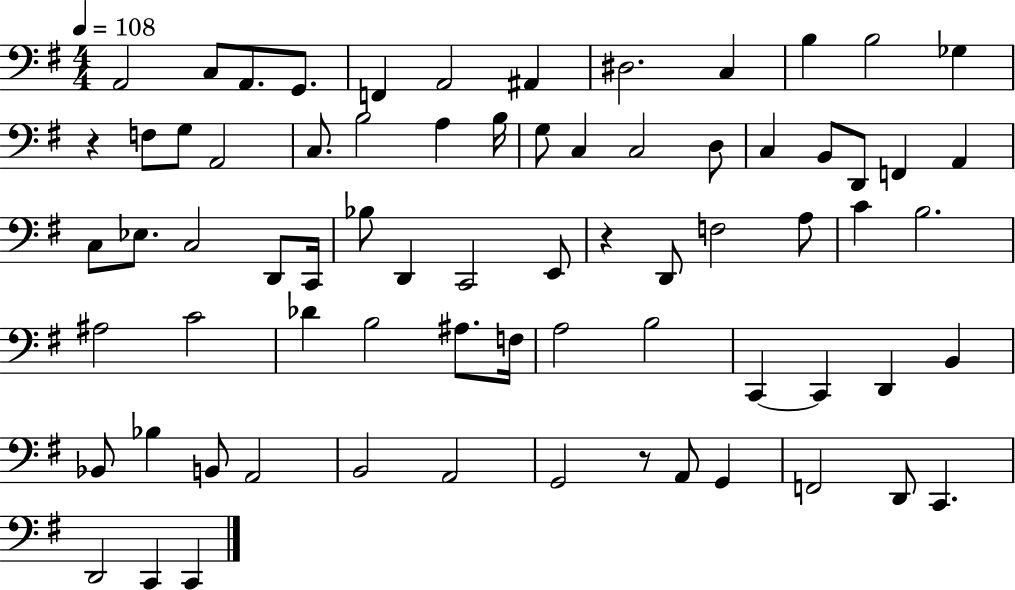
A2/h C3/e A2/e. G2/e. F2/q A2/h A#2/q D#3/h. C3/q B3/q B3/h Gb3/q R/q F3/e G3/e A2/h C3/e. B3/h A3/q B3/s G3/e C3/q C3/h D3/e C3/q B2/e D2/e F2/q A2/q C3/e Eb3/e. C3/h D2/e C2/s Bb3/e D2/q C2/h E2/e R/q D2/e F3/h A3/e C4/q B3/h. A#3/h C4/h Db4/q B3/h A#3/e. F3/s A3/h B3/h C2/q C2/q D2/q B2/q Bb2/e Bb3/q B2/e A2/h B2/h A2/h G2/h R/e A2/e G2/q F2/h D2/e C2/q. D2/h C2/q C2/q